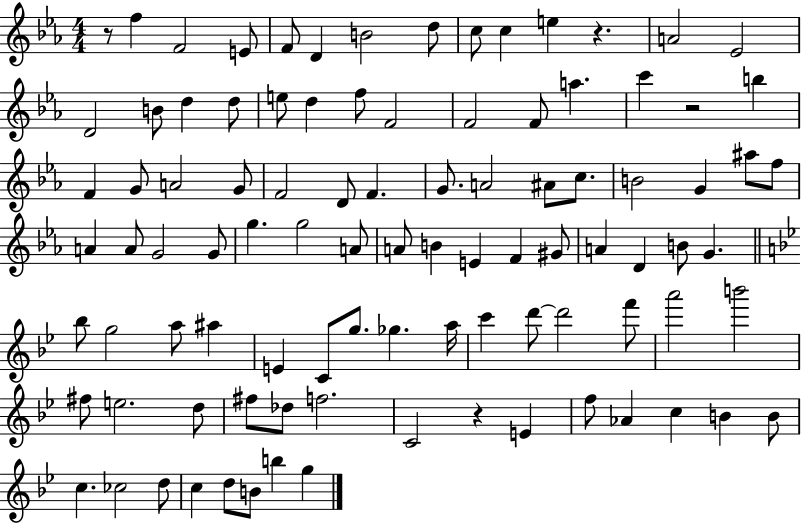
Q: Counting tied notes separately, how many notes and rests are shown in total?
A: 96